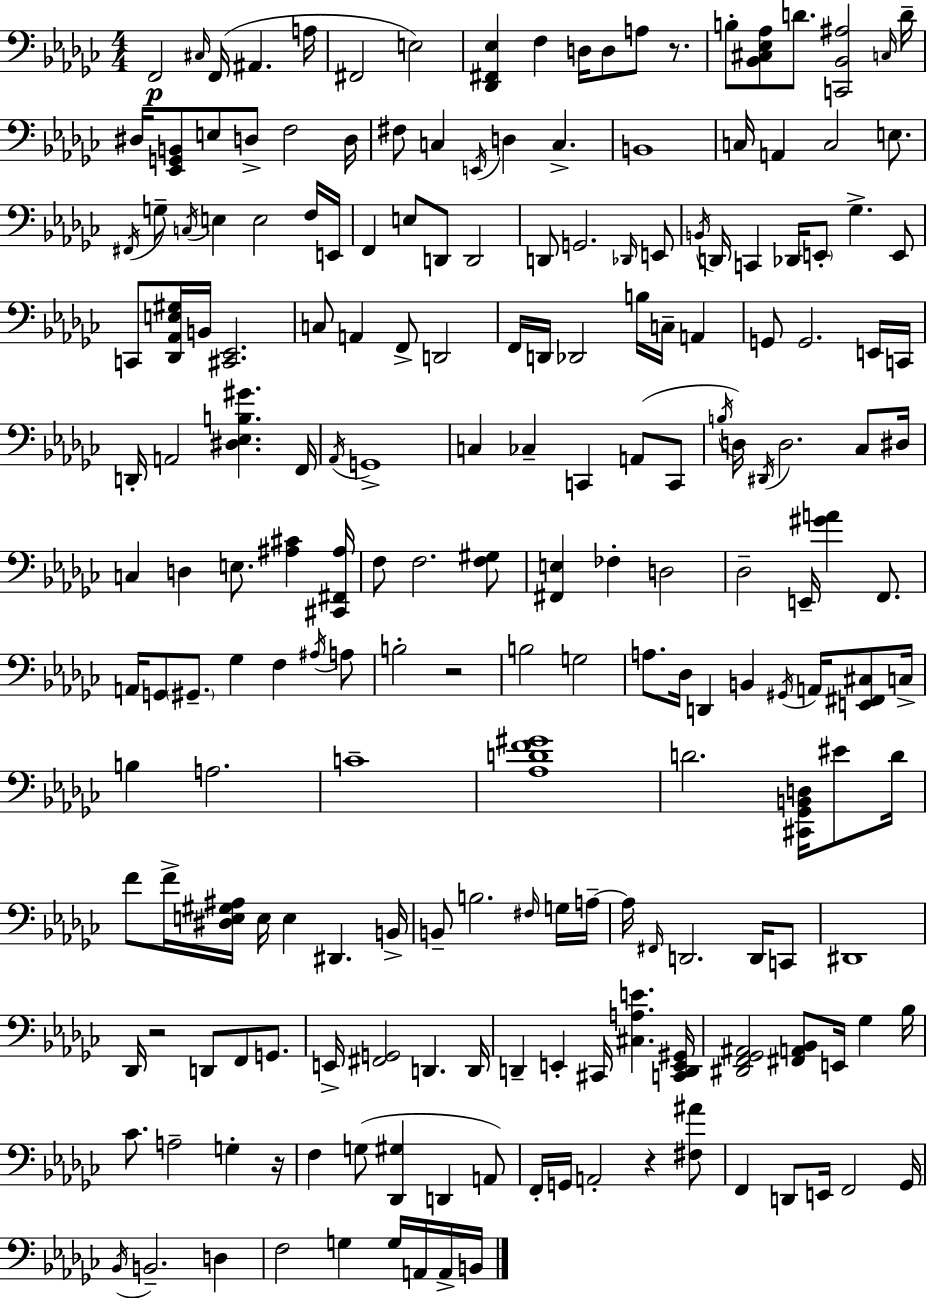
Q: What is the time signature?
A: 4/4